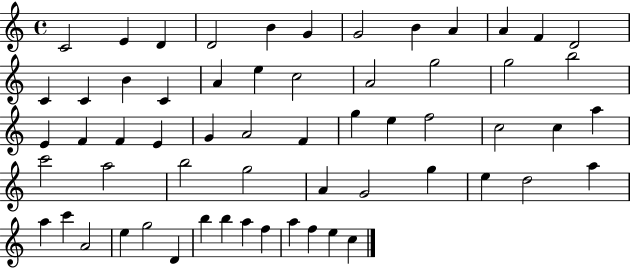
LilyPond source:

{
  \clef treble
  \time 4/4
  \defaultTimeSignature
  \key c \major
  c'2 e'4 d'4 | d'2 b'4 g'4 | g'2 b'4 a'4 | a'4 f'4 d'2 | \break c'4 c'4 b'4 c'4 | a'4 e''4 c''2 | a'2 g''2 | g''2 b''2 | \break e'4 f'4 f'4 e'4 | g'4 a'2 f'4 | g''4 e''4 f''2 | c''2 c''4 a''4 | \break c'''2 a''2 | b''2 g''2 | a'4 g'2 g''4 | e''4 d''2 a''4 | \break a''4 c'''4 a'2 | e''4 g''2 d'4 | b''4 b''4 a''4 f''4 | a''4 f''4 e''4 c''4 | \break \bar "|."
}